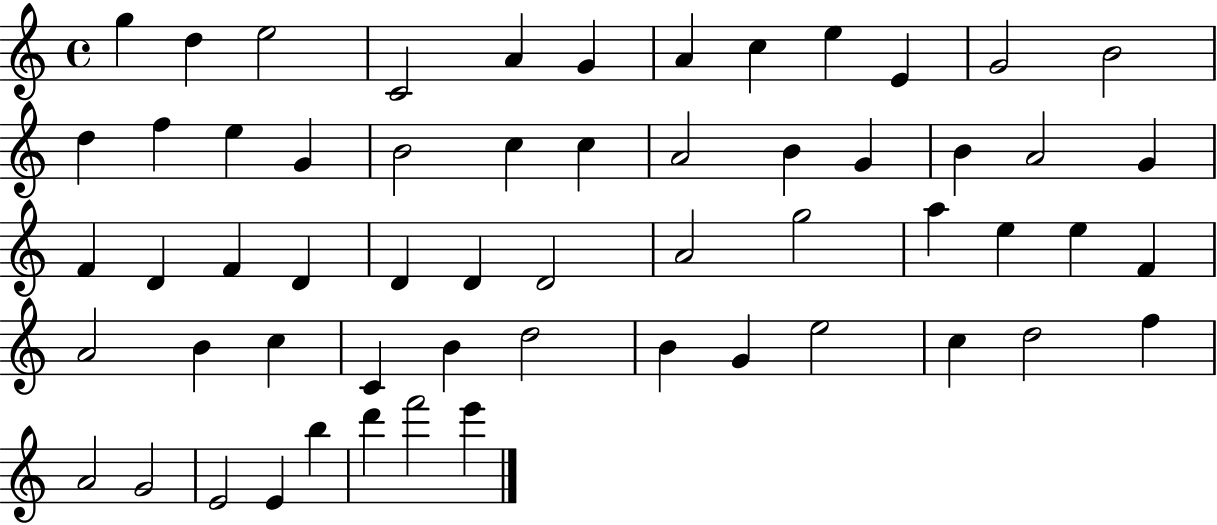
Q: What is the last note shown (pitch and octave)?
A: E6